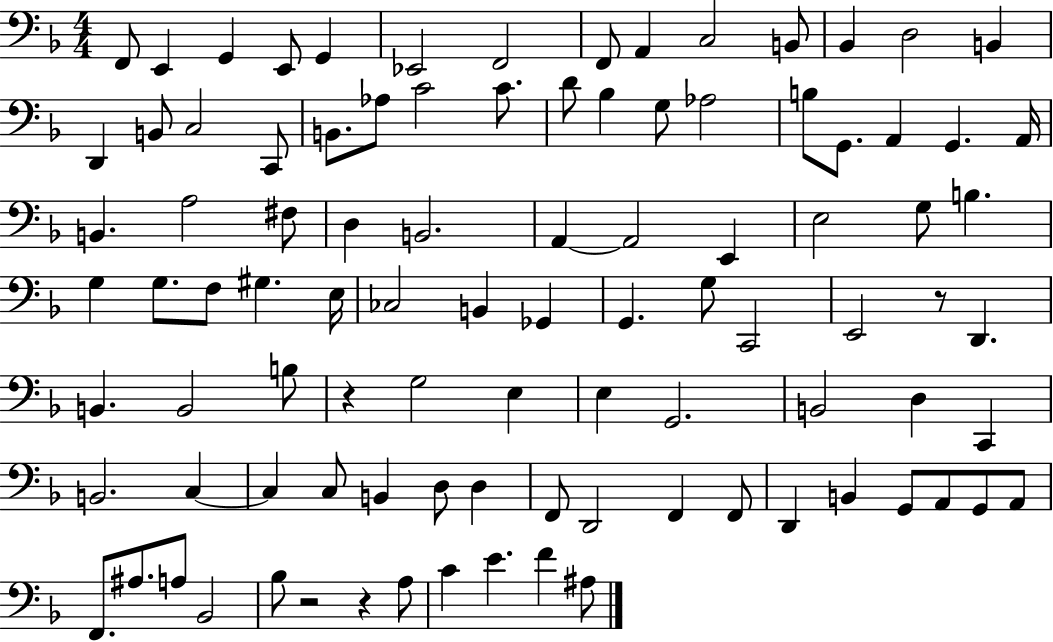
{
  \clef bass
  \numericTimeSignature
  \time 4/4
  \key f \major
  f,8 e,4 g,4 e,8 g,4 | ees,2 f,2 | f,8 a,4 c2 b,8 | bes,4 d2 b,4 | \break d,4 b,8 c2 c,8 | b,8. aes8 c'2 c'8. | d'8 bes4 g8 aes2 | b8 g,8. a,4 g,4. a,16 | \break b,4. a2 fis8 | d4 b,2. | a,4~ a,2 e,4 | e2 g8 b4. | \break g4 g8. f8 gis4. e16 | ces2 b,4 ges,4 | g,4. g8 c,2 | e,2 r8 d,4. | \break b,4. b,2 b8 | r4 g2 e4 | e4 g,2. | b,2 d4 c,4 | \break b,2. c4~ | c4 c8 b,4 d8 d4 | f,8 d,2 f,4 f,8 | d,4 b,4 g,8 a,8 g,8 a,8 | \break f,8. ais8. a8 bes,2 | bes8 r2 r4 a8 | c'4 e'4. f'4 ais8 | \bar "|."
}